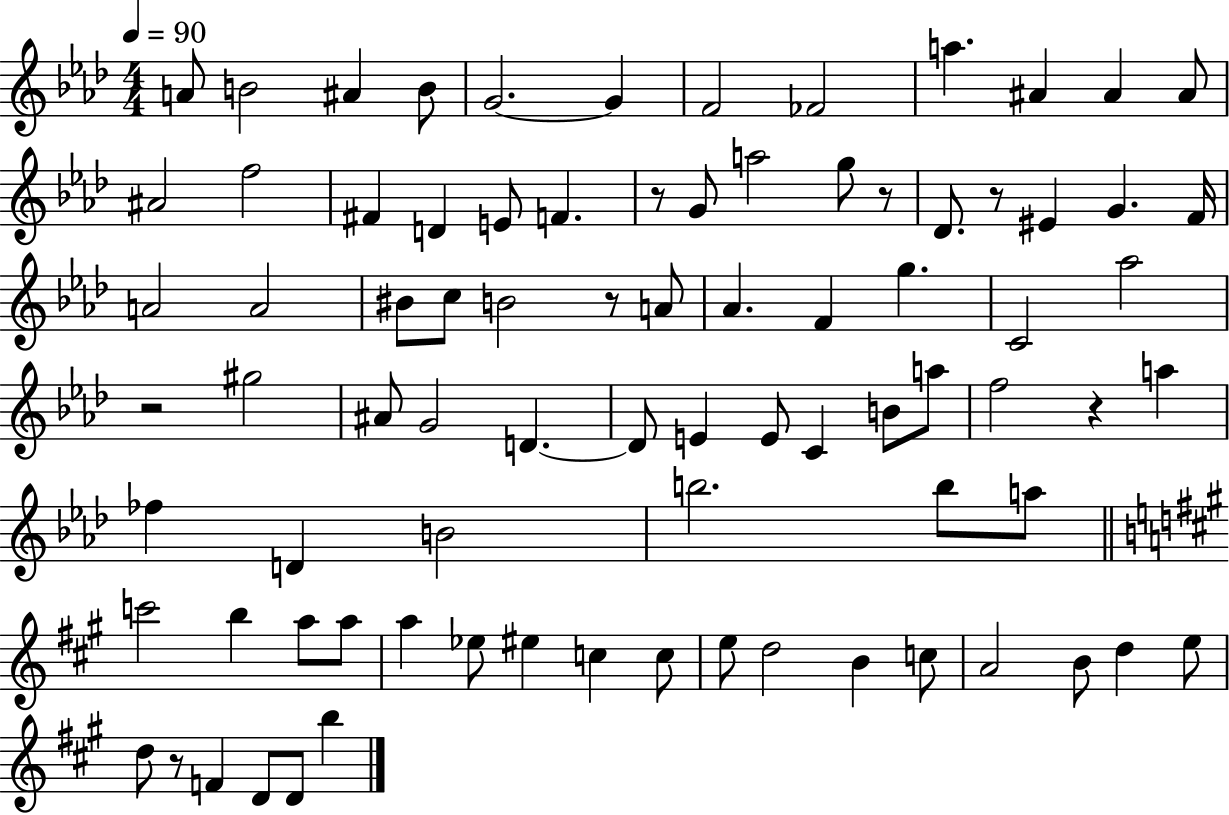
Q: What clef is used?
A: treble